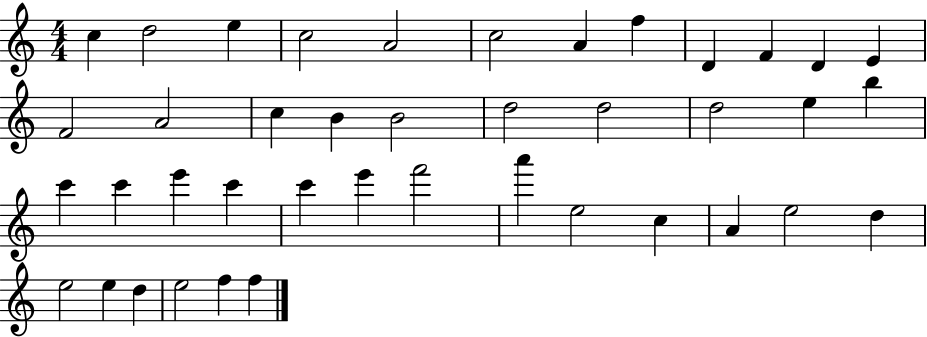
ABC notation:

X:1
T:
M:4/4
L:1/8
K:C
c2 d4 e2 | c4 A4 | c4 A2 f2 | D2 F2 D2 E2 |
F4 A4 | c2 B2 B4 | d4 d4 | d4 e2 b2 |
c'2 c'2 e'2 c'2 | c'2 e'2 f'4 | a'2 e4 c2 | A2 e4 d2 |
e4 e2 d2 | e4 f2 f2 |]